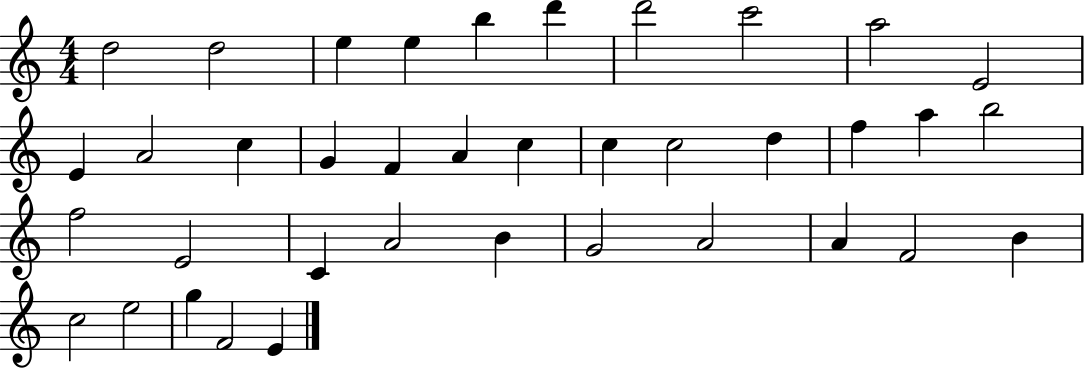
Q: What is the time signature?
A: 4/4